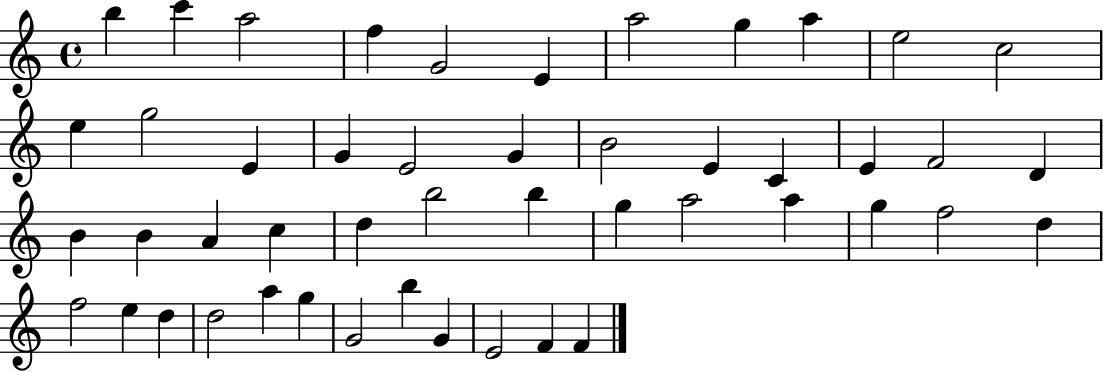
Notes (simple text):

B5/q C6/q A5/h F5/q G4/h E4/q A5/h G5/q A5/q E5/h C5/h E5/q G5/h E4/q G4/q E4/h G4/q B4/h E4/q C4/q E4/q F4/h D4/q B4/q B4/q A4/q C5/q D5/q B5/h B5/q G5/q A5/h A5/q G5/q F5/h D5/q F5/h E5/q D5/q D5/h A5/q G5/q G4/h B5/q G4/q E4/h F4/q F4/q